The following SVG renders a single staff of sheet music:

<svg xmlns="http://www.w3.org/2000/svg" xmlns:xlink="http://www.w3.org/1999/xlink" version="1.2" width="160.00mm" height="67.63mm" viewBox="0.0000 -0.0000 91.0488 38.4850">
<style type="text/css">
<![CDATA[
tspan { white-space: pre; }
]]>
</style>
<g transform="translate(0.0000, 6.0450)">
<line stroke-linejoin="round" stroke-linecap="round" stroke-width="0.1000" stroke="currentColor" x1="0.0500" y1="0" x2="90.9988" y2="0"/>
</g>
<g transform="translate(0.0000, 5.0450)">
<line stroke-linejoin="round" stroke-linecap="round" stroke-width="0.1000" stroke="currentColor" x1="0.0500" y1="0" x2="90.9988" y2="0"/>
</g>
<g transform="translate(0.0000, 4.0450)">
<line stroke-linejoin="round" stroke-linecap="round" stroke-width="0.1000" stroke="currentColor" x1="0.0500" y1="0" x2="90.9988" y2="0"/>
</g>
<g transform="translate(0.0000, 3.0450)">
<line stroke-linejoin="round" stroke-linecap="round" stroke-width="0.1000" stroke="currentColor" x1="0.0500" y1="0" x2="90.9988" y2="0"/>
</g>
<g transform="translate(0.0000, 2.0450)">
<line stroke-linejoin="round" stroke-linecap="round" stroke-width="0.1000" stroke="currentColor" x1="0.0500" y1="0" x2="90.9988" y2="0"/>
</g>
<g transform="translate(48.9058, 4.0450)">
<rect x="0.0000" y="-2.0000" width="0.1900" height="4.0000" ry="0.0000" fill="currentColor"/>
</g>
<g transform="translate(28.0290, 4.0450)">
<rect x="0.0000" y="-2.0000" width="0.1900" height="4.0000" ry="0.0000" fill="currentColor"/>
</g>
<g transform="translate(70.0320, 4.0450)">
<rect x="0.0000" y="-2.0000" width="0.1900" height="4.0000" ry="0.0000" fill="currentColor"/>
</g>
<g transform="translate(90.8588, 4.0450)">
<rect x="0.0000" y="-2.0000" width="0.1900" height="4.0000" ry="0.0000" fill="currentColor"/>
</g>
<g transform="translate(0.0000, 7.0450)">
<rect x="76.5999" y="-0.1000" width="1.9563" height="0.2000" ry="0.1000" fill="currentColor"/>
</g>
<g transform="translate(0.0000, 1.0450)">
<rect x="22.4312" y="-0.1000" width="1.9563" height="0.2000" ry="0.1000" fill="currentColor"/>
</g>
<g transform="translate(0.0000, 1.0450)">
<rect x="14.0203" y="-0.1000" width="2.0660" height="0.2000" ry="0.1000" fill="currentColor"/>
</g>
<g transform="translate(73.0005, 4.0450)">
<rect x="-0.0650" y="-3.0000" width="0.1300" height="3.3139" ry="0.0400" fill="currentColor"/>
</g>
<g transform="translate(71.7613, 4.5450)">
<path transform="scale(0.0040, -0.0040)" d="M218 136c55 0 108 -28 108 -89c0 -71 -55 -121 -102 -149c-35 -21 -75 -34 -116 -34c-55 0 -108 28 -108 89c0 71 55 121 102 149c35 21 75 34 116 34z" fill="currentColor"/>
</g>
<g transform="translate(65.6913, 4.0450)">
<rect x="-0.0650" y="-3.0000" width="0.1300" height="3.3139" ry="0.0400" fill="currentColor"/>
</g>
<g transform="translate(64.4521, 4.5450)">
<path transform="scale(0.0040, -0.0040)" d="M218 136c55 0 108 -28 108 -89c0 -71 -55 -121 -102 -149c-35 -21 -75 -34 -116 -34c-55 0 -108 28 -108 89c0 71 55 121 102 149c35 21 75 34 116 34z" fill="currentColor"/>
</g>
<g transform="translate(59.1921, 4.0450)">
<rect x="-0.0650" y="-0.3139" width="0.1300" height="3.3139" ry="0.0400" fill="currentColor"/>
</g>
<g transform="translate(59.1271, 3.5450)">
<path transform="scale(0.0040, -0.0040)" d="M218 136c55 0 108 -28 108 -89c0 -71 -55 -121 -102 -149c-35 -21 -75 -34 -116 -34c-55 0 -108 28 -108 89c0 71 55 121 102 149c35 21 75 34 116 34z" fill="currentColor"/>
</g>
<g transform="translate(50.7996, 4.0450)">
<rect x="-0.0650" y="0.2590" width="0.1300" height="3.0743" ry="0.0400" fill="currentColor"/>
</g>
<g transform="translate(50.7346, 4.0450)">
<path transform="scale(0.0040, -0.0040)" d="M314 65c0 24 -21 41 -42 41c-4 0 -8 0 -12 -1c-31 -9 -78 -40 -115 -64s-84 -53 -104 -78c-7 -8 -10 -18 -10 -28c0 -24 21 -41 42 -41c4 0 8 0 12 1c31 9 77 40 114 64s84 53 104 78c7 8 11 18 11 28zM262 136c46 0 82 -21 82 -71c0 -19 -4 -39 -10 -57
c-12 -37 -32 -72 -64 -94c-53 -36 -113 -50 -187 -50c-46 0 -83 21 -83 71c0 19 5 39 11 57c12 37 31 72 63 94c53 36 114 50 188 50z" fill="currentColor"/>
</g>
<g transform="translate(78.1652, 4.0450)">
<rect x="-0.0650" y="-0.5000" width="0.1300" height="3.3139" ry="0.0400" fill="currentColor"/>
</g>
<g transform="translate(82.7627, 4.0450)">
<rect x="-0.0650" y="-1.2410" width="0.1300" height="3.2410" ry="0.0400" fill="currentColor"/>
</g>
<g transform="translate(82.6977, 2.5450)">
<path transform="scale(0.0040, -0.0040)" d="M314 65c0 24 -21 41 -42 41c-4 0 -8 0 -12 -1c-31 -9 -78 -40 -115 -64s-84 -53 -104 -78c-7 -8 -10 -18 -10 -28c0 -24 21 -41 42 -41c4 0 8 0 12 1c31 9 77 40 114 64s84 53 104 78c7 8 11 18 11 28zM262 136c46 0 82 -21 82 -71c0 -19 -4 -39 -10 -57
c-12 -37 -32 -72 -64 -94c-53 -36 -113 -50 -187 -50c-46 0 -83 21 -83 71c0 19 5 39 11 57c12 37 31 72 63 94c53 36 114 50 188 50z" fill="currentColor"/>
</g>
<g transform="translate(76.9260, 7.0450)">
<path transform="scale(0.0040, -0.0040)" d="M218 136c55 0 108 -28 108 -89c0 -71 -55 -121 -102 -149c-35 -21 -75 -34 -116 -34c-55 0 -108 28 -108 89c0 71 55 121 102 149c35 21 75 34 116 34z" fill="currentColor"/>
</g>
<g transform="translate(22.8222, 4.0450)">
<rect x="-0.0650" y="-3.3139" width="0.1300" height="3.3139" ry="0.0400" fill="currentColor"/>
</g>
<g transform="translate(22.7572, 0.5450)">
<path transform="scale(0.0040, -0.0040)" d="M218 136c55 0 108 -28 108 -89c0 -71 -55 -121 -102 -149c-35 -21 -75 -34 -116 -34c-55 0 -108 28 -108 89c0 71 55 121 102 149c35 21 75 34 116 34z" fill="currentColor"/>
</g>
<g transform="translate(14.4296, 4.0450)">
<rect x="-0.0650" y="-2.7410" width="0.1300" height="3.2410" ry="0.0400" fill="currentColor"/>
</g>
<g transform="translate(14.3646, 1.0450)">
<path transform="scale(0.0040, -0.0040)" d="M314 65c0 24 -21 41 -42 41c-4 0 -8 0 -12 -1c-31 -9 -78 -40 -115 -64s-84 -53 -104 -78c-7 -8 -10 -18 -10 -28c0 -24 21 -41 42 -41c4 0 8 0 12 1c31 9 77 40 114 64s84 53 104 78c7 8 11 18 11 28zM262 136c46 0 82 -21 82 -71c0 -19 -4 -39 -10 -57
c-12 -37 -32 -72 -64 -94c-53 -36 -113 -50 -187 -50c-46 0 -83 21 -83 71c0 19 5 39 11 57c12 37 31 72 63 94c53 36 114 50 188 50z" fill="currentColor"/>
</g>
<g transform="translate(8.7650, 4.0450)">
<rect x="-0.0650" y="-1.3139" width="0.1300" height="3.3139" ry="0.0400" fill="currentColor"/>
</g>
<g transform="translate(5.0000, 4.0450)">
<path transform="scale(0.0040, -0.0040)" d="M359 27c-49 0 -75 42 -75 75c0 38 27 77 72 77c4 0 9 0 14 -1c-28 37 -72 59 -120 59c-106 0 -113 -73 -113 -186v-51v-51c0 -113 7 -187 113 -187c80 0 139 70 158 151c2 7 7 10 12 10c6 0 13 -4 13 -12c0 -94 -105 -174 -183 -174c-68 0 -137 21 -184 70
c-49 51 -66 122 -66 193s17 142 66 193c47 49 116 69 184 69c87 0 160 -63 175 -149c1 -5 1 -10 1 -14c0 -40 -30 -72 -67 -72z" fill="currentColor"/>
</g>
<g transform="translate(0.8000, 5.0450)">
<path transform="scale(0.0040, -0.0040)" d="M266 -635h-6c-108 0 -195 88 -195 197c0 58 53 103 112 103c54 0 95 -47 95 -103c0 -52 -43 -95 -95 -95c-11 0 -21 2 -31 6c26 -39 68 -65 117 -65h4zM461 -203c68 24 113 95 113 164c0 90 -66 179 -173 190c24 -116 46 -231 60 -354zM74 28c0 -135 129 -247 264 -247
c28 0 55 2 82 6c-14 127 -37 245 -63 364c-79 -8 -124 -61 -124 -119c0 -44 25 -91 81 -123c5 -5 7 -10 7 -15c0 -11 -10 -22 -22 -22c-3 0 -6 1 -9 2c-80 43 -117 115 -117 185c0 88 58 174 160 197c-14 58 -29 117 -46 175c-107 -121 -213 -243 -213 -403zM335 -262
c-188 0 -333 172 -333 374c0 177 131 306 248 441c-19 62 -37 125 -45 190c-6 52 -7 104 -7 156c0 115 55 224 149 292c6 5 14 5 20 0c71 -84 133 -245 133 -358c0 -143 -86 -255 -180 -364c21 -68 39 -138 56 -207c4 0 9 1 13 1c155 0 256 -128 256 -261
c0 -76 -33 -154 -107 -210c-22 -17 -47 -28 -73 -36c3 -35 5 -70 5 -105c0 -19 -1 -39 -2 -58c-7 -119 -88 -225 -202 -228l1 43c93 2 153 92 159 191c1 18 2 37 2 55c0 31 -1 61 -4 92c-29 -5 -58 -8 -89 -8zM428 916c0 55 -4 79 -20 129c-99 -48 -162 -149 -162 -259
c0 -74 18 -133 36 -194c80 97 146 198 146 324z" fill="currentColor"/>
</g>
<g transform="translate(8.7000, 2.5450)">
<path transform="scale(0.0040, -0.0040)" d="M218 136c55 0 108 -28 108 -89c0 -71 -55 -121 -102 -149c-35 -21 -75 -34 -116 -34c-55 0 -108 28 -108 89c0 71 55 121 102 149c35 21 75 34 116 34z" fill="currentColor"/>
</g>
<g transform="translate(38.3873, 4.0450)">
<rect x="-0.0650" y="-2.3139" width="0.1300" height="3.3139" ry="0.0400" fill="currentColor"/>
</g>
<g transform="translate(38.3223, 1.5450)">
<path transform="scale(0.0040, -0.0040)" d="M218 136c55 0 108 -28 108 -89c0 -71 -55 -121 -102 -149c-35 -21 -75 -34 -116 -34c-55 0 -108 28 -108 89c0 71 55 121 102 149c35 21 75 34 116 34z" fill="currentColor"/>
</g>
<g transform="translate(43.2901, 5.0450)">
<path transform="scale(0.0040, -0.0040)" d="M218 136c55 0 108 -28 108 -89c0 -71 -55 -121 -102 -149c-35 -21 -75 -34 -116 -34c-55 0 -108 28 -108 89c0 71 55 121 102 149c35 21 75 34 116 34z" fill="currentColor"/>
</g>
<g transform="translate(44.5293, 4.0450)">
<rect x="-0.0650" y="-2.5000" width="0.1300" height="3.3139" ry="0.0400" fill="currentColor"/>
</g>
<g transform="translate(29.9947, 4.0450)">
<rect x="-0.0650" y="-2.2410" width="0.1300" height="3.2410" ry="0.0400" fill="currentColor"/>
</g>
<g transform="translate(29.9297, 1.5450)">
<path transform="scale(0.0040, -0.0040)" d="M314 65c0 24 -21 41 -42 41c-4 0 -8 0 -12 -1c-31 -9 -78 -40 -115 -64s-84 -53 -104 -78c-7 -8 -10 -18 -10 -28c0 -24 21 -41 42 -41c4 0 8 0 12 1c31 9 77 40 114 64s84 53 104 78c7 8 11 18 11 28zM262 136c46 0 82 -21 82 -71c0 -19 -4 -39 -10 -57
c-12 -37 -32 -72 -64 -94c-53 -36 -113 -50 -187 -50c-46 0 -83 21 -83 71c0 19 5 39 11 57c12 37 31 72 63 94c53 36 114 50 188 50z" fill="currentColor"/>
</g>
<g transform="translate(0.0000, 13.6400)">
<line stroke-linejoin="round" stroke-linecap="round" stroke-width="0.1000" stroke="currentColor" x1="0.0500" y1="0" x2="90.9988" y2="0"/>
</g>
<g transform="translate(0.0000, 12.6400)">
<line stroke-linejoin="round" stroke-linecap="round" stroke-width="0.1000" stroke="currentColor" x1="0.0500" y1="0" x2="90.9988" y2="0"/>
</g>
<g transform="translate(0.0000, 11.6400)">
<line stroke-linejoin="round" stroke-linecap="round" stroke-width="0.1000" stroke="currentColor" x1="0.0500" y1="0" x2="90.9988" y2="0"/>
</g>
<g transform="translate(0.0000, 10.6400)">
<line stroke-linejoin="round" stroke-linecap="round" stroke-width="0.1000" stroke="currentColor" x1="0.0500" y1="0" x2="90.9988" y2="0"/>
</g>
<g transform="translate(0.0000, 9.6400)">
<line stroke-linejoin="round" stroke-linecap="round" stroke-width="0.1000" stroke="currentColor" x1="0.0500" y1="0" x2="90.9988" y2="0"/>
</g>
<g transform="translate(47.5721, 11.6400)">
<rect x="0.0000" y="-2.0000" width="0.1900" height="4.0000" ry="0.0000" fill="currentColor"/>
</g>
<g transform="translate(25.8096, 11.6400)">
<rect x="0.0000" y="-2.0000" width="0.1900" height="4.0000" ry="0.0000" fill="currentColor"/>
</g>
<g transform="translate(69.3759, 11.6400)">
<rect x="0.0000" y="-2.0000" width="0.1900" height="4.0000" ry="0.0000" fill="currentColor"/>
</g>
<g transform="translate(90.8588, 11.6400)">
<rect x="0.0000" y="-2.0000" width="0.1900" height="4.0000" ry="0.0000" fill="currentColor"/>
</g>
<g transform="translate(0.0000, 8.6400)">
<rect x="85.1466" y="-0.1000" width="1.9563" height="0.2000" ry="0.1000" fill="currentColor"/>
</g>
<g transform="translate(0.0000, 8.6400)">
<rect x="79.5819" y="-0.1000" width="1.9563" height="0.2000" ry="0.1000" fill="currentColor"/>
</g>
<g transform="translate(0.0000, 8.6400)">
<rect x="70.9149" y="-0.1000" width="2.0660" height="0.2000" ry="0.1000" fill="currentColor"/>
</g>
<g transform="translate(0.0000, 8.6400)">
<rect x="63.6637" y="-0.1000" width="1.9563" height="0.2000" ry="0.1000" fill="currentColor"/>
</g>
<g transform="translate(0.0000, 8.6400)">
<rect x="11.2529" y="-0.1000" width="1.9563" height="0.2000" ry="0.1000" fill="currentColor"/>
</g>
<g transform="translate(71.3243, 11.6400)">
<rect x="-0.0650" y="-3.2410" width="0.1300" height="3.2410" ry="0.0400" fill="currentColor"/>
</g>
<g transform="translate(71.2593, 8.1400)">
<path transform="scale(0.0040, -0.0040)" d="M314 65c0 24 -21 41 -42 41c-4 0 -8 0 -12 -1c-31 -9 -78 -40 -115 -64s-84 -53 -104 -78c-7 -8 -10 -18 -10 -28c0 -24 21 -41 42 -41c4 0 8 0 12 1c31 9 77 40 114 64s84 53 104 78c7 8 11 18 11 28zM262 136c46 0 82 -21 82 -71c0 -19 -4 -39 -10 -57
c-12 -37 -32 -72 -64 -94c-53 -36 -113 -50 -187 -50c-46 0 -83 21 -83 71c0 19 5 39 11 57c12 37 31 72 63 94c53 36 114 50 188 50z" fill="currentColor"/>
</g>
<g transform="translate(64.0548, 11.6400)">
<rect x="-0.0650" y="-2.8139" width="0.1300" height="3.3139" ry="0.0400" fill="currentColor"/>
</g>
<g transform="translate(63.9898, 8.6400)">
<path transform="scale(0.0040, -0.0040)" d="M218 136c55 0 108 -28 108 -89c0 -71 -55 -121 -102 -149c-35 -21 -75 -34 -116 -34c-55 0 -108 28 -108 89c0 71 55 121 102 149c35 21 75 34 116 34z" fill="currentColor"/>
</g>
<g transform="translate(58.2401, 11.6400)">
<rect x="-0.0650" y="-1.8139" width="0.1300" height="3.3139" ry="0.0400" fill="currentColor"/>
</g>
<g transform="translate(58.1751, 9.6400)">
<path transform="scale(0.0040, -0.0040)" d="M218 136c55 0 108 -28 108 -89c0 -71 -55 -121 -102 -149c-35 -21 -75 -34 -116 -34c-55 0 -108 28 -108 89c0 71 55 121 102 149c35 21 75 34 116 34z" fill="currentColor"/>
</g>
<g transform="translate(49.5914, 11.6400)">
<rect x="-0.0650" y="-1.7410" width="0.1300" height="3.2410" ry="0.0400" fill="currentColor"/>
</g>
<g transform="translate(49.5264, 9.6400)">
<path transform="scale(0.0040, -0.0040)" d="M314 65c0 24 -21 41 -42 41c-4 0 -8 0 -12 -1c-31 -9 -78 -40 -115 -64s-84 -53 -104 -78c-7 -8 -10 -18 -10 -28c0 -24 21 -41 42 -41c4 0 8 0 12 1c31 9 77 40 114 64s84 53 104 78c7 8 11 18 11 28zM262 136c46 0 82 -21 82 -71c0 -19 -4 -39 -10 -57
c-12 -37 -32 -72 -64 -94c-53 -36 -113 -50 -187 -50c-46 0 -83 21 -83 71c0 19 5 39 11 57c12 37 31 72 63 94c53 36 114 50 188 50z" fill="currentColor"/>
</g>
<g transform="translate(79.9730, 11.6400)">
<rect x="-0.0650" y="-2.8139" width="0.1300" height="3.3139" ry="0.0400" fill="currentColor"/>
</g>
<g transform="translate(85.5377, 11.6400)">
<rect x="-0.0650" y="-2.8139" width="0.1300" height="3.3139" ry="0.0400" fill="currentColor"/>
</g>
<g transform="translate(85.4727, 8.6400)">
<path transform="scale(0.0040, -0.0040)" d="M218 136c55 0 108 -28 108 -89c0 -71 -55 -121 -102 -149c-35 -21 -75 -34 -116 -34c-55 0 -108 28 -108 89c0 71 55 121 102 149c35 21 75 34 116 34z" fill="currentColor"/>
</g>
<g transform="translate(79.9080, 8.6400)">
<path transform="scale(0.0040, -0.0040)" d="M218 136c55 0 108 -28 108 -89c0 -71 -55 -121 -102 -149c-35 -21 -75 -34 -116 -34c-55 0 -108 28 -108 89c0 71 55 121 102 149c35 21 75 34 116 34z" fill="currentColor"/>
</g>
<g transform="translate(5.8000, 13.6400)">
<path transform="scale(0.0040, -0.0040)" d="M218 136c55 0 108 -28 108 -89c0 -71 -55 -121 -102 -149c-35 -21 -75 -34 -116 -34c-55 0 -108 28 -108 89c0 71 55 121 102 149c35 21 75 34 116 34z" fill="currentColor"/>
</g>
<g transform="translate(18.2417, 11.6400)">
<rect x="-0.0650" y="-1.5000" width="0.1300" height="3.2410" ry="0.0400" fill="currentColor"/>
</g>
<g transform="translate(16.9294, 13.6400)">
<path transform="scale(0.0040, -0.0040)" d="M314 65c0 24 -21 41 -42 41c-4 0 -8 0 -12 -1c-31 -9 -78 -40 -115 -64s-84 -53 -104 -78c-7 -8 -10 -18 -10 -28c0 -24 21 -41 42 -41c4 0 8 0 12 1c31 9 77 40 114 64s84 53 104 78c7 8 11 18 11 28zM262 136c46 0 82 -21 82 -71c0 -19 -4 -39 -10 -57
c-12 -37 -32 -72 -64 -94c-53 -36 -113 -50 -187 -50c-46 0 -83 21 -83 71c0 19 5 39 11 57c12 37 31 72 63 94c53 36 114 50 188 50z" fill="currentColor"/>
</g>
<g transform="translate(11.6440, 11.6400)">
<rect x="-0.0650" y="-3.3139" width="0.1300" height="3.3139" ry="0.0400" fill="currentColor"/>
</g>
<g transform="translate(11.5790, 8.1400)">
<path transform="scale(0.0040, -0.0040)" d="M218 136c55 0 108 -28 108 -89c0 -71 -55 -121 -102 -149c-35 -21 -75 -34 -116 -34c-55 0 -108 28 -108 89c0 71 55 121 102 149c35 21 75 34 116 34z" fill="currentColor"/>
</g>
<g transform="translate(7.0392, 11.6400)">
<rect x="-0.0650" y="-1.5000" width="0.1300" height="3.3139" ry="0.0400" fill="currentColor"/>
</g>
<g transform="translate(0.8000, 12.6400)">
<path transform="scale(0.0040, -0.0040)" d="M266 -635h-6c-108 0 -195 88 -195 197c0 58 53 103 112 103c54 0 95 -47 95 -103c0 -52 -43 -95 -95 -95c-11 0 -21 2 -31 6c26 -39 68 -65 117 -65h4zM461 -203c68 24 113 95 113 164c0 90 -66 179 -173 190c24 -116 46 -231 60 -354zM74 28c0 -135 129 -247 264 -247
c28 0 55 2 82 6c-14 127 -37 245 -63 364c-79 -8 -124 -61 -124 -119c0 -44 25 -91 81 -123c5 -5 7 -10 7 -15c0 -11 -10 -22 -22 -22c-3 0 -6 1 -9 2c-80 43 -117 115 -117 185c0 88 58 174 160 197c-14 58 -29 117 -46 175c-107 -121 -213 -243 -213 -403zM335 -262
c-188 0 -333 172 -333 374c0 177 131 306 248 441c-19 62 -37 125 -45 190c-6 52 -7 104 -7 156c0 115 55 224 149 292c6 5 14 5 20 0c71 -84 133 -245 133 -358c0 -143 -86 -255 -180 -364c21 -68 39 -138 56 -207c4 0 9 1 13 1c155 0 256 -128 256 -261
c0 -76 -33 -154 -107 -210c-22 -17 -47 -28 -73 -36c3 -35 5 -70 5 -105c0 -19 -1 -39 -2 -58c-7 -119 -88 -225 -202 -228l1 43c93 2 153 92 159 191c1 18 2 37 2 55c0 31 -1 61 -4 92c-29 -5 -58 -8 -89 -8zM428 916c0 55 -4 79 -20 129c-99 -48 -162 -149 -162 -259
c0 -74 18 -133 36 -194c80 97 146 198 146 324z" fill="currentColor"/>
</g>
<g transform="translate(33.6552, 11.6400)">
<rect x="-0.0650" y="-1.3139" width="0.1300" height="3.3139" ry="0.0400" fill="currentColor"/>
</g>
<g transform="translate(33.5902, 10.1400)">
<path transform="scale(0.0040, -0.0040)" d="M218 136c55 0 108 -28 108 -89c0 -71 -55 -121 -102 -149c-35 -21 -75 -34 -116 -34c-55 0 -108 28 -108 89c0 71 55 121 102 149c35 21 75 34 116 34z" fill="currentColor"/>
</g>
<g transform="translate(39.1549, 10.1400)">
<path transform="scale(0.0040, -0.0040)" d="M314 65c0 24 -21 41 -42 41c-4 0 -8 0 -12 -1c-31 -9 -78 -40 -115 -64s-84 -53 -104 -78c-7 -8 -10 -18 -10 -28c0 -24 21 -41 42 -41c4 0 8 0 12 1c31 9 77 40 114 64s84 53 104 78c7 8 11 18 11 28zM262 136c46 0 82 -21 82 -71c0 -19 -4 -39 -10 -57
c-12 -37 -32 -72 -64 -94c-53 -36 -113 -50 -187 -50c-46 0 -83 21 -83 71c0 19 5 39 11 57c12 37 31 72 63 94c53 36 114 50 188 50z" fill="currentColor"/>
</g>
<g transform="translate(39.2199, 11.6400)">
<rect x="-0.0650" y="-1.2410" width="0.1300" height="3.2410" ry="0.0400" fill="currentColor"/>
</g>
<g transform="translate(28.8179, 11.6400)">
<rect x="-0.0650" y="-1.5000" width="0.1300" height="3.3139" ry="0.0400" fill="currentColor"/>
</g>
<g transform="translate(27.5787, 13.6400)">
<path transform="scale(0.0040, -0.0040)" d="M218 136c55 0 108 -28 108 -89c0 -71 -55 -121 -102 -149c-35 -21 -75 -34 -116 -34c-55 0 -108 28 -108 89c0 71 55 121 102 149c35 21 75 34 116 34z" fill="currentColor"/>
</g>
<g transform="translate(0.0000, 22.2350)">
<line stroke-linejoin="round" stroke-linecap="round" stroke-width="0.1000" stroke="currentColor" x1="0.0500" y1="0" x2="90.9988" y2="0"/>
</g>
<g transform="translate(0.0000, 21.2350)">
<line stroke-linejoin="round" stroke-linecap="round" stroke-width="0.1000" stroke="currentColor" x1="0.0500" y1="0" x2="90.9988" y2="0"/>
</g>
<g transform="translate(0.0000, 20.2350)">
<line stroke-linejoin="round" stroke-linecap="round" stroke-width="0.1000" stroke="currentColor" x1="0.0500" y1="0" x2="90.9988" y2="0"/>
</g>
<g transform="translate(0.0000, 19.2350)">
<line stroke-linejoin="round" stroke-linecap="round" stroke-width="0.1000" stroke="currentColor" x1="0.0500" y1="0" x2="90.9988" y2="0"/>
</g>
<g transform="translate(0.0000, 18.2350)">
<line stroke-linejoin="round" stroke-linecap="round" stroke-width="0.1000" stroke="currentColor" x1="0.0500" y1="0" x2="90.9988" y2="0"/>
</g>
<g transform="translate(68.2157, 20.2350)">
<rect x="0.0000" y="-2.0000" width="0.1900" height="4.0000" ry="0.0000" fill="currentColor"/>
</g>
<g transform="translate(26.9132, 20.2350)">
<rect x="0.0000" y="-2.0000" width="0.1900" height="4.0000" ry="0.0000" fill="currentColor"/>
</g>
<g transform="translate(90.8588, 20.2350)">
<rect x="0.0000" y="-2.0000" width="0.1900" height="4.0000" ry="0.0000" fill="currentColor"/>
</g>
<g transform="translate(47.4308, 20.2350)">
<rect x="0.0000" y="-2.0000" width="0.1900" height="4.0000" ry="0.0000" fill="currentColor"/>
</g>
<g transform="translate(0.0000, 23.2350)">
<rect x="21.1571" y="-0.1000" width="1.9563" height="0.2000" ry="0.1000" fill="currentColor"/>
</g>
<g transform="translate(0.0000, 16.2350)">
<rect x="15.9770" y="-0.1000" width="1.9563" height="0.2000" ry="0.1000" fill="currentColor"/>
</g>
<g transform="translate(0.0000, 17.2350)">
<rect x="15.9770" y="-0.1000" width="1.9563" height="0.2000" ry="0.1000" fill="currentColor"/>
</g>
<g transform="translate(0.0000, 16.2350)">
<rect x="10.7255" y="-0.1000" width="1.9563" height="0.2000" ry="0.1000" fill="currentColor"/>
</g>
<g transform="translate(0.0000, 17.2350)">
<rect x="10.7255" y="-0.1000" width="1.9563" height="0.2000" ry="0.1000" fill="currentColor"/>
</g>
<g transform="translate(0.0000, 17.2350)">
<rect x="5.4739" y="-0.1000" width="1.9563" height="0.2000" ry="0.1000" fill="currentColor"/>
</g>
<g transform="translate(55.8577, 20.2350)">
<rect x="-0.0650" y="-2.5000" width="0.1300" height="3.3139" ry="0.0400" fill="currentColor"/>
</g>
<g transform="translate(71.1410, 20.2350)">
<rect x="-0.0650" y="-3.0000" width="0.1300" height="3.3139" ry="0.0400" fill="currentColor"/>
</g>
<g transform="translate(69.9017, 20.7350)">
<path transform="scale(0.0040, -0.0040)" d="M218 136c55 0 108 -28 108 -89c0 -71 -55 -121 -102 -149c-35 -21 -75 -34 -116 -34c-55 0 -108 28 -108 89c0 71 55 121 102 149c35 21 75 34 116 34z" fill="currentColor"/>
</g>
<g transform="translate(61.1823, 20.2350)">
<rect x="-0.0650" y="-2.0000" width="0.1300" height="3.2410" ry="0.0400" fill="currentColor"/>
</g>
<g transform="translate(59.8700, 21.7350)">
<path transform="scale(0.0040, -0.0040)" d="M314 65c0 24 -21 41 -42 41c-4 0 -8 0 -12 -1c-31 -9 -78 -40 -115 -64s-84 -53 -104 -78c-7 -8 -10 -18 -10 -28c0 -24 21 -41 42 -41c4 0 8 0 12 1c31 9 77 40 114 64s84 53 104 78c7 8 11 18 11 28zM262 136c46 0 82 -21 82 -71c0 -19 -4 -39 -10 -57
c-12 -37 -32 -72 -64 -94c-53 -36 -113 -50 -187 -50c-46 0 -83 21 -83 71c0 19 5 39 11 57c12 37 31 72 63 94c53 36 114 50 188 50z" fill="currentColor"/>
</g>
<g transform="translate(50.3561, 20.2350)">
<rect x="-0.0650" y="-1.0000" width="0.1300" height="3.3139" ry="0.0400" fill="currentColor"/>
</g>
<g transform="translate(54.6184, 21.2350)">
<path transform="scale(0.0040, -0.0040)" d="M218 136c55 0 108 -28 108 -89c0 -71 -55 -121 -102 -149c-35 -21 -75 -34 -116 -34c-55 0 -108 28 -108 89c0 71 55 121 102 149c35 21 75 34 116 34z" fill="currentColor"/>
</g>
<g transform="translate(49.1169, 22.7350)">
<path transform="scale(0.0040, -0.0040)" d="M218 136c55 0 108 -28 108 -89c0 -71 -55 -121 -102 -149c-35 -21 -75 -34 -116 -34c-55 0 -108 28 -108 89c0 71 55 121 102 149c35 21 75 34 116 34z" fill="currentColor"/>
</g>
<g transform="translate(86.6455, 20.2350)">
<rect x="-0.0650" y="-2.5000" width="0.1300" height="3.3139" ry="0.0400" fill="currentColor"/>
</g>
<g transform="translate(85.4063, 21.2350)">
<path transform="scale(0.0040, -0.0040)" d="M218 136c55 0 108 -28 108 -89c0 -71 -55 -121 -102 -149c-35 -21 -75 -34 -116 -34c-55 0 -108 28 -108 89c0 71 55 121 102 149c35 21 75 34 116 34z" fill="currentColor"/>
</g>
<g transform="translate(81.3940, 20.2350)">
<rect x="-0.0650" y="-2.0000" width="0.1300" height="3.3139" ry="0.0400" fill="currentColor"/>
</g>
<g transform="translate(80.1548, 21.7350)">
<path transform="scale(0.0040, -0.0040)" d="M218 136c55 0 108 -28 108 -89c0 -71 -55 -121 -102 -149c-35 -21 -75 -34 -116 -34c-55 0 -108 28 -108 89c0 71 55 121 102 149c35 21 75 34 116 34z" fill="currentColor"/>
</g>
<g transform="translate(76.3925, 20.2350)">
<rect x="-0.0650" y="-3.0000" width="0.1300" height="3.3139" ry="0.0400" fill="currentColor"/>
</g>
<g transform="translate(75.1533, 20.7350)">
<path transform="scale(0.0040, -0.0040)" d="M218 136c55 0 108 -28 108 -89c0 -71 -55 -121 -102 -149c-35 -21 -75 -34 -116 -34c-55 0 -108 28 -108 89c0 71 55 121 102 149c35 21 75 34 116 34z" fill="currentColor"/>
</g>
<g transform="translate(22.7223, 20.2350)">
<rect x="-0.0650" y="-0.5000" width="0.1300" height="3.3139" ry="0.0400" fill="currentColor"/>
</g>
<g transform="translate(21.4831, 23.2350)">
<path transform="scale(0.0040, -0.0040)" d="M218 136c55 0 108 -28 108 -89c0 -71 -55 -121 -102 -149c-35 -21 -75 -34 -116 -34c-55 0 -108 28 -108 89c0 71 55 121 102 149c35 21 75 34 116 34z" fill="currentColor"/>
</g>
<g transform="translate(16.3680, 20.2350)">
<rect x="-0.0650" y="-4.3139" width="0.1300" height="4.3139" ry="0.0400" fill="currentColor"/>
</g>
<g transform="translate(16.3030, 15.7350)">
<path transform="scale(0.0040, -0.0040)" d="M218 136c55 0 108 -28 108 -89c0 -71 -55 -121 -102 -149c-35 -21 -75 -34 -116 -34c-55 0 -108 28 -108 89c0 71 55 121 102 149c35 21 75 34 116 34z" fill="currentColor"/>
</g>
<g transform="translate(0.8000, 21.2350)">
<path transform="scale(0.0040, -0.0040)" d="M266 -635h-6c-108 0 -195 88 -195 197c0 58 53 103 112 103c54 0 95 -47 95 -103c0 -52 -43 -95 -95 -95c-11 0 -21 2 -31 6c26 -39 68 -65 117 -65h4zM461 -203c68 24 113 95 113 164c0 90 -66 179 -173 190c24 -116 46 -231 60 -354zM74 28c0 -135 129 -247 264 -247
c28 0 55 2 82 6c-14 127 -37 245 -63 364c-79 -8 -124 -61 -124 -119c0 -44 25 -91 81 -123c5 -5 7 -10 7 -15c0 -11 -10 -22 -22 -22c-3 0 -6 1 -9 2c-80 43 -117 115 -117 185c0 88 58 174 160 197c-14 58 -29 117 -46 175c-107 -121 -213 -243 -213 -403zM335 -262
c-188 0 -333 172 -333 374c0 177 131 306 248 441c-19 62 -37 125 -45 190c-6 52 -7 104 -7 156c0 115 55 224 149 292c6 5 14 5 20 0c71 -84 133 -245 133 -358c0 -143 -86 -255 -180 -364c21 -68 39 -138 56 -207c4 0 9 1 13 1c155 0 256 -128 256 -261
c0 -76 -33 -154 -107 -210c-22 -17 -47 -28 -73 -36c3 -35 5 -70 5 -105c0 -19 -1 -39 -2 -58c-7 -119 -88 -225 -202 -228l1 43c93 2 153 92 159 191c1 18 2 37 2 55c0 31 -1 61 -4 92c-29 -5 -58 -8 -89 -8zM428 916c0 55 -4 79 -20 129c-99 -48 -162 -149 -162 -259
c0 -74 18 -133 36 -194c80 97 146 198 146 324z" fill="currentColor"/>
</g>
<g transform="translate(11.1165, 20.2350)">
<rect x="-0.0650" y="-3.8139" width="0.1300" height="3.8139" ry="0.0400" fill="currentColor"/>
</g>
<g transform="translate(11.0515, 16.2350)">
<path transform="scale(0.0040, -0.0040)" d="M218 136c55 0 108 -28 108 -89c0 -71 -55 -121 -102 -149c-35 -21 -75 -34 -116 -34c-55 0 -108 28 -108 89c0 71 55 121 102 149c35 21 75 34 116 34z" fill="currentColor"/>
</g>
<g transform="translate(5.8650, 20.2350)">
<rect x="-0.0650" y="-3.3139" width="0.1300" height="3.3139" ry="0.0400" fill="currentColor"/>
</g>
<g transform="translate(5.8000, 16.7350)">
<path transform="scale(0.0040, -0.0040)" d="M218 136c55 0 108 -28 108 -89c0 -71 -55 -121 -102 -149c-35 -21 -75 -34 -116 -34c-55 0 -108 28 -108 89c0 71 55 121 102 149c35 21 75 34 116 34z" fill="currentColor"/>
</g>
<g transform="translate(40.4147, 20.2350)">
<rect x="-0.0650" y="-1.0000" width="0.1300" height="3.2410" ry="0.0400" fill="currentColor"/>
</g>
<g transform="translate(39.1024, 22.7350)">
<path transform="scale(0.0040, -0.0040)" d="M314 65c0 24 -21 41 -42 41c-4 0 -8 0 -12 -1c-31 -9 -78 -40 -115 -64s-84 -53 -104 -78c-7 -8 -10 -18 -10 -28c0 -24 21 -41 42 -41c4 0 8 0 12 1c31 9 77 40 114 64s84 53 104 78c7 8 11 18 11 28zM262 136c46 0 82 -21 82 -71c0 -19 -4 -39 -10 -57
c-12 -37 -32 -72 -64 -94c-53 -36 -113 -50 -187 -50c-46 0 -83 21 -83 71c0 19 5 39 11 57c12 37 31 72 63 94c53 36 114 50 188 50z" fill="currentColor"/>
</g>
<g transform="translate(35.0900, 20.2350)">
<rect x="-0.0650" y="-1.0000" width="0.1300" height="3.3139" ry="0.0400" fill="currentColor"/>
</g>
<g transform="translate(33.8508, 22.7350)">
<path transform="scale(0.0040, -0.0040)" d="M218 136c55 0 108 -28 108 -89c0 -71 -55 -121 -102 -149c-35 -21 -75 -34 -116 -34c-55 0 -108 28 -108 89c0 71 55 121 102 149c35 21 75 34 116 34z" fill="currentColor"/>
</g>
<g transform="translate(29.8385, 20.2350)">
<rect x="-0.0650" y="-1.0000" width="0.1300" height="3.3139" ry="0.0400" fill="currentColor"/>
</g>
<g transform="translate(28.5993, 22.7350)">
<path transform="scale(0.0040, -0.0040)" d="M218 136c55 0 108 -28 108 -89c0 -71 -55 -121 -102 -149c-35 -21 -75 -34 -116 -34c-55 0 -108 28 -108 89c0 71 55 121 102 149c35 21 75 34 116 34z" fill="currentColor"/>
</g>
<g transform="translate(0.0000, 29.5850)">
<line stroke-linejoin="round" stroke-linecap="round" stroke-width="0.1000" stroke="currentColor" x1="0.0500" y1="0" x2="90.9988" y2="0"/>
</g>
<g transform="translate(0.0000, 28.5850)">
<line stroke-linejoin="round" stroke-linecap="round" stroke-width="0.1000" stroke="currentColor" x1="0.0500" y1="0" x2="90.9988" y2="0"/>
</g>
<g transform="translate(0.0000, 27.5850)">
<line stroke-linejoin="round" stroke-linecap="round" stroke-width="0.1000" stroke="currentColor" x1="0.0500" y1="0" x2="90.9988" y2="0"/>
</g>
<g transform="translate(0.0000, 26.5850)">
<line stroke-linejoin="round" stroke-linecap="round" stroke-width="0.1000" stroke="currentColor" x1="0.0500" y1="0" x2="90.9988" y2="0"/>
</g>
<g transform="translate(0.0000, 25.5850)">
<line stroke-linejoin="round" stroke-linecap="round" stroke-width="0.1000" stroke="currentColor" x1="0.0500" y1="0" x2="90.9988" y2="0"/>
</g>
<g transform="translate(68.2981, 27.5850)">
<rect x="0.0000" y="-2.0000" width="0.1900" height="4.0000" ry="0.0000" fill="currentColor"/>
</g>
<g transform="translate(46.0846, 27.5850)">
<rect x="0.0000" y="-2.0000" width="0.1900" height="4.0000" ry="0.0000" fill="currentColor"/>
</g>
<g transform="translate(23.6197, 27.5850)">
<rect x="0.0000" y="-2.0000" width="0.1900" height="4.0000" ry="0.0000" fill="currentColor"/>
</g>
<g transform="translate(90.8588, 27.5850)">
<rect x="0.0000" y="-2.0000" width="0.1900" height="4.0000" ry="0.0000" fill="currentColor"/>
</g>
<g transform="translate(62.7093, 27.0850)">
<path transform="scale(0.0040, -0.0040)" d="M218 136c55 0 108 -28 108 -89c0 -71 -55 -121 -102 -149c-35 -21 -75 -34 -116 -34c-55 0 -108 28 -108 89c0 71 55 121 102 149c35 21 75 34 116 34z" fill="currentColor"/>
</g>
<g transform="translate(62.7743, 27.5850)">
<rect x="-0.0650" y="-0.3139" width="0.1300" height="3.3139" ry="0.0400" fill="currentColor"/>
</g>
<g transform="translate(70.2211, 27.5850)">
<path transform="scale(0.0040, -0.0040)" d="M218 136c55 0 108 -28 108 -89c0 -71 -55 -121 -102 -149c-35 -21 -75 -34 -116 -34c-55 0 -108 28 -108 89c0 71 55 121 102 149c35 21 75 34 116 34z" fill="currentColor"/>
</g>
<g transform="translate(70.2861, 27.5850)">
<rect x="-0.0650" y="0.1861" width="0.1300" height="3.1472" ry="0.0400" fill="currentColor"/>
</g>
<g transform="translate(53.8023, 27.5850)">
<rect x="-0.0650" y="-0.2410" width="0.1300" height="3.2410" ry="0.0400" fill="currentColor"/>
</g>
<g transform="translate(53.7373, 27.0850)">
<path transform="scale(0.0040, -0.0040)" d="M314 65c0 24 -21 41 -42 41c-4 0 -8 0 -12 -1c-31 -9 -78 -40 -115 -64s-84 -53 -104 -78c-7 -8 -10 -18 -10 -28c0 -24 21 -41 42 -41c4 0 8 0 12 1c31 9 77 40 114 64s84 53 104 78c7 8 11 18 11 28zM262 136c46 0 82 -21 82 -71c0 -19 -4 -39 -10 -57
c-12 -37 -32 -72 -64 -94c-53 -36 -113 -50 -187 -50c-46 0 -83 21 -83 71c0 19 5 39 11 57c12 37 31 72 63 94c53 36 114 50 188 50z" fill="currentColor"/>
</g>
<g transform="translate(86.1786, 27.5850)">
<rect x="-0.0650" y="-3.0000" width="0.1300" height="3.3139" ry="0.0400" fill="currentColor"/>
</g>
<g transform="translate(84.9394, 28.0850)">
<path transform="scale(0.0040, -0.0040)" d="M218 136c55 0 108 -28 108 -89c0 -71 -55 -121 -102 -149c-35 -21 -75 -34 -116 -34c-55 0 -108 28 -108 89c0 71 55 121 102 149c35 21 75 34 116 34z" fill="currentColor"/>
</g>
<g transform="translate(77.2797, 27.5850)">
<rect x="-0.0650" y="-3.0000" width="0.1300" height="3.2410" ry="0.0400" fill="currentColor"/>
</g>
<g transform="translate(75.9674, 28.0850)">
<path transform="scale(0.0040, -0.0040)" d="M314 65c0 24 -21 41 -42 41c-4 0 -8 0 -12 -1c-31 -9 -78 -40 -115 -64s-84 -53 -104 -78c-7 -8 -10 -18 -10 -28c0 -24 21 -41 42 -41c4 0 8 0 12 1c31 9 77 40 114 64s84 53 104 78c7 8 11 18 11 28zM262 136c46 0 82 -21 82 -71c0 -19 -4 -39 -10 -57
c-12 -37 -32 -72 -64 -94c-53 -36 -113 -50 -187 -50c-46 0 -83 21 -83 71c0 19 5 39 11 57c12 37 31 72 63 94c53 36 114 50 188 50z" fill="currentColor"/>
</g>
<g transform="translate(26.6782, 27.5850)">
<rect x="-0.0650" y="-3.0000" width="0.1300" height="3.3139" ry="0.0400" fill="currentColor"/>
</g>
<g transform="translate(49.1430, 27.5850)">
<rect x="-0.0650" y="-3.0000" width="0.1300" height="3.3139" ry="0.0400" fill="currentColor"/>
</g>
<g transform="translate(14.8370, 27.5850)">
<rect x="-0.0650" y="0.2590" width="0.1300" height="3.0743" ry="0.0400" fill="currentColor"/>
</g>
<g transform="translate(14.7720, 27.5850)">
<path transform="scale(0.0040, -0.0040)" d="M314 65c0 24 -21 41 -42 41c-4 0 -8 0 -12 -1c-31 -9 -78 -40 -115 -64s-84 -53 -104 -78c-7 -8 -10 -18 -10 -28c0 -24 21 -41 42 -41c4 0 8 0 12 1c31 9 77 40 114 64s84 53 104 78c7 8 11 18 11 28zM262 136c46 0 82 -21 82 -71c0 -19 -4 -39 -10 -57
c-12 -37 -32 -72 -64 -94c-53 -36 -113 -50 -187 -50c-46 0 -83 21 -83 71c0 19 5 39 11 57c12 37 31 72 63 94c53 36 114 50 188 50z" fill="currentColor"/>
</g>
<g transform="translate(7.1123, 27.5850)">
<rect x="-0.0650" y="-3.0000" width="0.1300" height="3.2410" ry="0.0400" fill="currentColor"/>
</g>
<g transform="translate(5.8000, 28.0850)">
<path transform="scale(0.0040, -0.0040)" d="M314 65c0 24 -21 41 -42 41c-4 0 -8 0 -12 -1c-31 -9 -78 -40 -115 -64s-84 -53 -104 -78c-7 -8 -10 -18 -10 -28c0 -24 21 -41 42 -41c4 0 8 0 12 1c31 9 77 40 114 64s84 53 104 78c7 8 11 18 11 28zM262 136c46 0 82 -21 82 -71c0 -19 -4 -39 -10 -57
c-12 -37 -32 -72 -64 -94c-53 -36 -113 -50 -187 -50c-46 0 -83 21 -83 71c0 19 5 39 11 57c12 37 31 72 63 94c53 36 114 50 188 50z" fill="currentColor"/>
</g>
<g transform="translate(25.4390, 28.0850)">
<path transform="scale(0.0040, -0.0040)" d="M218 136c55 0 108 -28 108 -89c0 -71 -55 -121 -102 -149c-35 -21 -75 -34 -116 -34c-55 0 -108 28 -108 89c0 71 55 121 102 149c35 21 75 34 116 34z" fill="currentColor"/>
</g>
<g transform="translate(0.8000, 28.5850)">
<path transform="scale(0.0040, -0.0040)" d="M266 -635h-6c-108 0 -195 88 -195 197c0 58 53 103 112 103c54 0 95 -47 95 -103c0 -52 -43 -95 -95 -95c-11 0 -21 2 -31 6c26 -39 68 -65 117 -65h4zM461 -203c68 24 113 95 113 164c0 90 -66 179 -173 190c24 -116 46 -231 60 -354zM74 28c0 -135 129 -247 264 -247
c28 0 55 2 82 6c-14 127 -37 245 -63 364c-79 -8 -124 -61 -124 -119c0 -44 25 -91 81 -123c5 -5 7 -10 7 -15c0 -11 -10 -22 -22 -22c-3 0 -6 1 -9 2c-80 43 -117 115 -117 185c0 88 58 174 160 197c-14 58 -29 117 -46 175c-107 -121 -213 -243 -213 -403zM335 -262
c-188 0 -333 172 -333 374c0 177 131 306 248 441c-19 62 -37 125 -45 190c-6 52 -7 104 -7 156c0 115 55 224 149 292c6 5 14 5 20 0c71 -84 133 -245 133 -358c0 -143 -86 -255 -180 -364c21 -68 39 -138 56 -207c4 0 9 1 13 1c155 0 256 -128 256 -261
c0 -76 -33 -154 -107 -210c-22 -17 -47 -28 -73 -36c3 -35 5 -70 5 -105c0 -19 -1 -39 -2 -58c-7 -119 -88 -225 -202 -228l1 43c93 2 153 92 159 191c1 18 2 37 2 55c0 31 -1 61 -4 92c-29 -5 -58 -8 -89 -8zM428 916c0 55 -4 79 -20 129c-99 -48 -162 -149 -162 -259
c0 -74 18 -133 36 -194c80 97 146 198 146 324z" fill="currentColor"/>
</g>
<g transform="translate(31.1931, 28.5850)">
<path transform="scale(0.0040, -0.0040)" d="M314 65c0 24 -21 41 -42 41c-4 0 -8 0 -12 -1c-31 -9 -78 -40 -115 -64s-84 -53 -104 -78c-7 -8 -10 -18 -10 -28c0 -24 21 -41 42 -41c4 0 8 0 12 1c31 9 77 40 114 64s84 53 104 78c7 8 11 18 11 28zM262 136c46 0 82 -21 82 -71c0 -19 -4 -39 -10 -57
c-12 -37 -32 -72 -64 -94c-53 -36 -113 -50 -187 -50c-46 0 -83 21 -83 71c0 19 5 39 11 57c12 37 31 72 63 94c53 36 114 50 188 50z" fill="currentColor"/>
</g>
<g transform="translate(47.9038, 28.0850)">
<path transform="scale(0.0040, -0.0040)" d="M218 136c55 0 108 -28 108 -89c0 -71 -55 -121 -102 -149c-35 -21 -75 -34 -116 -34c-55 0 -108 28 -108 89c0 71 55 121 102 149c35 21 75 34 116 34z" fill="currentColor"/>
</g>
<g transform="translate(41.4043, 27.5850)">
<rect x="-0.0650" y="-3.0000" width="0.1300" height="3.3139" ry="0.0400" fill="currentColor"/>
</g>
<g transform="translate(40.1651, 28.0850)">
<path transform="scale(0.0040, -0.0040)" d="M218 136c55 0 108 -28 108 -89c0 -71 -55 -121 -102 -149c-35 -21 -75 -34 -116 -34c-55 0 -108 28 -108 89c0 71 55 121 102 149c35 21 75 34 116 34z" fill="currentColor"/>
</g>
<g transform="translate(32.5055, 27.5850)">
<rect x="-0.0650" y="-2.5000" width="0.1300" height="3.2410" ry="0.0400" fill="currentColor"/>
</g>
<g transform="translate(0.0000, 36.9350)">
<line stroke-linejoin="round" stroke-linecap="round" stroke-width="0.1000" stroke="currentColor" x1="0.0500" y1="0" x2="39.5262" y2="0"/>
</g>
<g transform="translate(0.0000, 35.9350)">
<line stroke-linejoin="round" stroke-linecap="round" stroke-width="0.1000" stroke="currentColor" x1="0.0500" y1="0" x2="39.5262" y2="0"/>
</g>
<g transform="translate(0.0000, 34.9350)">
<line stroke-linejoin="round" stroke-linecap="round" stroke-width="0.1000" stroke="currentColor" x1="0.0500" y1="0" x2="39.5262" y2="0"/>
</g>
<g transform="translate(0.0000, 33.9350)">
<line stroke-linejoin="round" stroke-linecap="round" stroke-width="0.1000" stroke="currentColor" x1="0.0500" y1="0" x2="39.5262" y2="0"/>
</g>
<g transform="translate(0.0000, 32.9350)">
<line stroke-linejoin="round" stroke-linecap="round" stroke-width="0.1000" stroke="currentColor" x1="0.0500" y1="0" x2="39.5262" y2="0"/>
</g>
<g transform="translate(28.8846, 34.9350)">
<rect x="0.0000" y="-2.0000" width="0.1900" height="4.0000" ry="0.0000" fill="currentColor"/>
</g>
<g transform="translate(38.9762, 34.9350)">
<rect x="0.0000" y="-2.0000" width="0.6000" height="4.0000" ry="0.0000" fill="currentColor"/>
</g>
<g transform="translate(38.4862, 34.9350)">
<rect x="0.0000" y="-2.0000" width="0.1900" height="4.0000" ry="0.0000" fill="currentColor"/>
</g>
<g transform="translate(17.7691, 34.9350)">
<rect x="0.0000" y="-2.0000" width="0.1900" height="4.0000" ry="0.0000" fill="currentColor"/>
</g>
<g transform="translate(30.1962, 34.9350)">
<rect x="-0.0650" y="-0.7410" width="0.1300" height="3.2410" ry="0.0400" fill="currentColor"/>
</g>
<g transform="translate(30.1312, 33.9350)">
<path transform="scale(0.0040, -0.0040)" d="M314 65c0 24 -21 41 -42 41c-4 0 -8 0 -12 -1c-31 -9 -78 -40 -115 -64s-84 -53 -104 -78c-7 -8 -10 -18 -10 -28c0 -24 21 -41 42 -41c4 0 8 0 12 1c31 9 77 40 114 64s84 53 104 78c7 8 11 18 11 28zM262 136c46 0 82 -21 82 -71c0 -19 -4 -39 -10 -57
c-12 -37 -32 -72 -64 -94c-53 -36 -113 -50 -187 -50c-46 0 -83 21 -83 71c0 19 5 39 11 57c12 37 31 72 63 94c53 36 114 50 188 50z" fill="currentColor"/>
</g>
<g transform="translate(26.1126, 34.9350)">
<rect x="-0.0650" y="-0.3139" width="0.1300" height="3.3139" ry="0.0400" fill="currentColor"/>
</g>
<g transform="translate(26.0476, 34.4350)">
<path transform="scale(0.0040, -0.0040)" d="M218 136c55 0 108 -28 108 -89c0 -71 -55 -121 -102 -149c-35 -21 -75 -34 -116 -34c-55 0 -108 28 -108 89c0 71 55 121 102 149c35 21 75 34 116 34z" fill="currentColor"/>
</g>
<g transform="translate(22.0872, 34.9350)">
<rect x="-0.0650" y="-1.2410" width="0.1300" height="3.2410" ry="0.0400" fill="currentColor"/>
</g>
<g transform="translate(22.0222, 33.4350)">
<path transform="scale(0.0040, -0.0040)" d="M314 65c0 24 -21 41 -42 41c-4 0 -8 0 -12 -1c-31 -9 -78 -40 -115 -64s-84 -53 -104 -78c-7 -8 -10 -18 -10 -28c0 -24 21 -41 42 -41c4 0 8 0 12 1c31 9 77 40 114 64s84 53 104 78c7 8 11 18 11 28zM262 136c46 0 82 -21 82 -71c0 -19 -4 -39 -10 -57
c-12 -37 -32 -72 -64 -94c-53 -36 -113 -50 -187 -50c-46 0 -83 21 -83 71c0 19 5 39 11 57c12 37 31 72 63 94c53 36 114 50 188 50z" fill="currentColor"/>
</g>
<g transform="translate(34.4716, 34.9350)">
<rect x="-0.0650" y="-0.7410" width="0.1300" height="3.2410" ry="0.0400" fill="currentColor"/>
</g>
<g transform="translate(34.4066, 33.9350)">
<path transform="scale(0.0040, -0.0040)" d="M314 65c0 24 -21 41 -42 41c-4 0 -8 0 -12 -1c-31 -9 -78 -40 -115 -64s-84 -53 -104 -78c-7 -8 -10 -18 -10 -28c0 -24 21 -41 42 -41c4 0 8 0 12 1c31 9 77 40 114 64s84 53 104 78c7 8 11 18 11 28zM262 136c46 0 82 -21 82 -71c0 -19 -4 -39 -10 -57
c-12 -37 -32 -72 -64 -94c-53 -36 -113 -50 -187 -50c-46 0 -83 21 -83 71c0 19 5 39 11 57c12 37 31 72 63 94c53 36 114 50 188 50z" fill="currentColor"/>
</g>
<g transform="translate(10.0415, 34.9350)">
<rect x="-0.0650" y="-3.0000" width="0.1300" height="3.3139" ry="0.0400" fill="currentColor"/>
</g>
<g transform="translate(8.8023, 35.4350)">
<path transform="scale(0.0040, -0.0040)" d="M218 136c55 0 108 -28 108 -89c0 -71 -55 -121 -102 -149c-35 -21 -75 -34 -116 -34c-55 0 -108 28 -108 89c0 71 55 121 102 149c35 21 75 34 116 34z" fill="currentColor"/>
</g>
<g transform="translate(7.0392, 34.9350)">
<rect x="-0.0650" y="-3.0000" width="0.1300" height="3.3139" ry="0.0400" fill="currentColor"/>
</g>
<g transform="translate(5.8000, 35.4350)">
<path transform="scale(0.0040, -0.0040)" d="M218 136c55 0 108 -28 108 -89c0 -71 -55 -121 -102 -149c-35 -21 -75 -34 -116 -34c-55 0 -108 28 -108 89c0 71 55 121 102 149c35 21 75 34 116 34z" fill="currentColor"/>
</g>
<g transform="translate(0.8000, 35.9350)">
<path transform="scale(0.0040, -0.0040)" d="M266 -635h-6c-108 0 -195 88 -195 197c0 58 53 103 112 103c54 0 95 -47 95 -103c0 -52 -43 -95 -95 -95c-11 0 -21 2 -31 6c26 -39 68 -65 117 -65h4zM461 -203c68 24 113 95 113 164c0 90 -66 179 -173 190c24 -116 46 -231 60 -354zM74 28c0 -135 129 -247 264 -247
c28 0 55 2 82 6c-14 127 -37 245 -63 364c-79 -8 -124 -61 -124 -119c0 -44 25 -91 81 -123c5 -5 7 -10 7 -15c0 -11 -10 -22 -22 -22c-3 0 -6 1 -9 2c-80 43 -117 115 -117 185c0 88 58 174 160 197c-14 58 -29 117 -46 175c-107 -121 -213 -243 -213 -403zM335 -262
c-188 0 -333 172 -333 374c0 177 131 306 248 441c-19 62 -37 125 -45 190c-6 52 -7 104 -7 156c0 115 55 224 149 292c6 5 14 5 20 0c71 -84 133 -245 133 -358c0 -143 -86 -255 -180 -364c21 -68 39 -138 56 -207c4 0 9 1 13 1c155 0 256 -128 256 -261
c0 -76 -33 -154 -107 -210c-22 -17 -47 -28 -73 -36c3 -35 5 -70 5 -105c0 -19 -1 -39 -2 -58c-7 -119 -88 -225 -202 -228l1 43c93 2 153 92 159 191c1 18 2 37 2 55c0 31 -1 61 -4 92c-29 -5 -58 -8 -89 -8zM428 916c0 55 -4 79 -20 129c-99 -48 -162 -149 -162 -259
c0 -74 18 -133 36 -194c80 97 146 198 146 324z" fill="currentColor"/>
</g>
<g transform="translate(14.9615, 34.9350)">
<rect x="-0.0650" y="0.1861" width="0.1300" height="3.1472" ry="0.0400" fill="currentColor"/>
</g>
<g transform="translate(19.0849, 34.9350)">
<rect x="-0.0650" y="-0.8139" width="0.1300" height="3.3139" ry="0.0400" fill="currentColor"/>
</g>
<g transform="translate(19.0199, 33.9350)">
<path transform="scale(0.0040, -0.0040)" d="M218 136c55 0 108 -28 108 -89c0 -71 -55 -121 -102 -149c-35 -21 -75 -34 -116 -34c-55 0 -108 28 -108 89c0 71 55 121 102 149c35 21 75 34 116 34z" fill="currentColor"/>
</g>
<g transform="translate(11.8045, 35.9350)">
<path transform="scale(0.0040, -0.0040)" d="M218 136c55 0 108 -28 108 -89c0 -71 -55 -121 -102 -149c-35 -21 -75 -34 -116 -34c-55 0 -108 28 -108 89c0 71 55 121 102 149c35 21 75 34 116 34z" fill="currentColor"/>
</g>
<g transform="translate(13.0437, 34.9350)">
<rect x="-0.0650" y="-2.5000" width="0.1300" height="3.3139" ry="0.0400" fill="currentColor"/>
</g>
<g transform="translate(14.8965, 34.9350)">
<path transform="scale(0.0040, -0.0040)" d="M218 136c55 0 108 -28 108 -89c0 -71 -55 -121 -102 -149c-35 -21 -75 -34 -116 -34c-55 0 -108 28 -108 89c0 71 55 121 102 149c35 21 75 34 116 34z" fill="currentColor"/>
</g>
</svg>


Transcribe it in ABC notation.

X:1
T:
M:C
L:1/8
K:C
e2 a4 b2 | g4 g2 G2 | B4 c2 A2 | A2 C2 e4 |
E2 b2 E4 | E2 e2 e4 | f4 f2 a2 | b4 a2 a2 |
b2 c'2 d'2 C2 | D2 D2 D4 | D2 G2 F4 | A2 A2 F2 G2 |
A4 B4 | A2 G4 A2 | A2 c4 c2 | B2 A4 A2 |
A2 A2 G2 B2 | d2 e4 c2 | d4 d4 |]